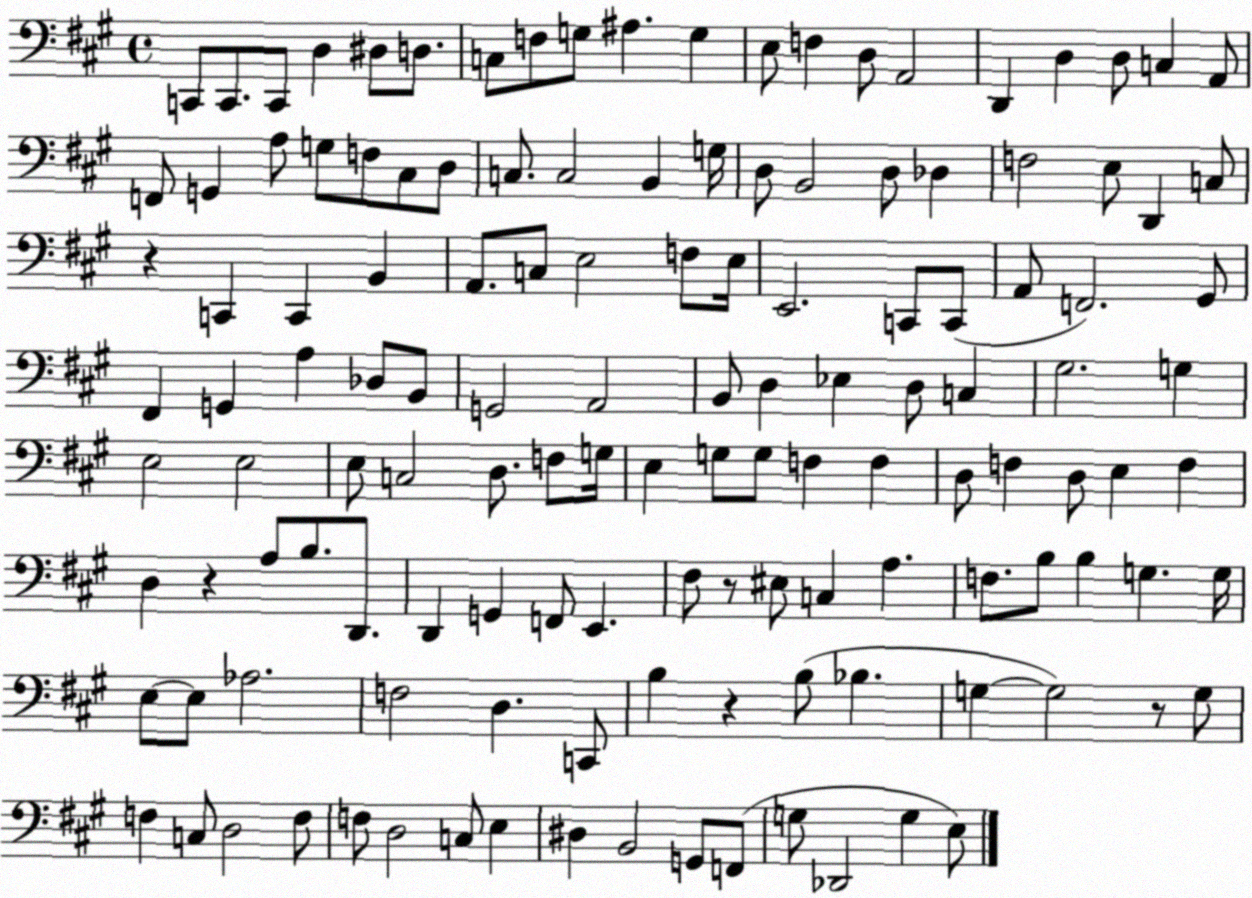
X:1
T:
M:C
L:1/8
K:A clef=bass
=C,, =C,,3/2 =C,, D,2 ^D, =D,3/2 | =C, =F, =G, ^A,3 =G,2 | E, =F,2 D, A,,4 | D,,2 D,2 D, =C,2 A,, |
=F,, =G,,2 A, =G, =F, C, D, | =C,3/2 =C,4 B,,2 =G,/2 | D, B,,4 D, _D,2 | =F,4 E, D,,2 =C, |
z2 =C,,2 =C,,2 B,,2 | A,,3/2 =C, E,4 =F, E,/2 | E,,6 =C,, (=C,, | A,, =F,,6) G,, |
F,,2 =G,,2 A,2 _D, B,, | =G,,4 A,,4 | B,, D,2 _E,2 D, =C,2 | G,6 =G,2 |
E,4 E,4 | E, =C,4 D,3/2 =F, =G,/2 | E,2 =G, =G, =F,2 =F,2 | D, =F,2 D, E,2 =F,2 |
D,2 z2 A, B,3/2 D,,3/2 | D,,2 =G,,2 =F,, E,,3 | F, z ^E, =C,2 A,3 | =F,3/2 B, B,2 =G,3 =G,/2 |
E,- E, _A,6 | =F,4 D,3 =C,, | B,2 z2 (B, _B,3 | =G,2- =G,4) z =G, |
=F,2 =C, D,4 =F, | =F, D,4 =C, E,2 | ^D,2 B,,4 =G,, (=F,, | =G, _D,,4 =G,2 E,) |]